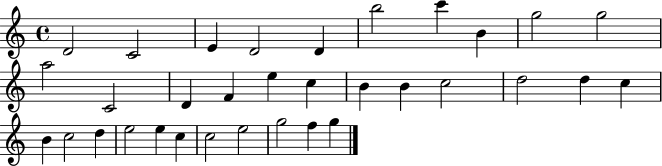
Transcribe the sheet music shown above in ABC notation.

X:1
T:
M:C
L:1/8
K:C
D4 C4 | E2 D4 D2 | b4 c'2 B2 | g4 g4 |
a4 C4 | D2 F2 e2 c2 | B2 B2 c4 | d4 d2 c2 |
B2 c4 d2 | e4 e2 c2 | c4 e4 | g4 f2 g2 |]